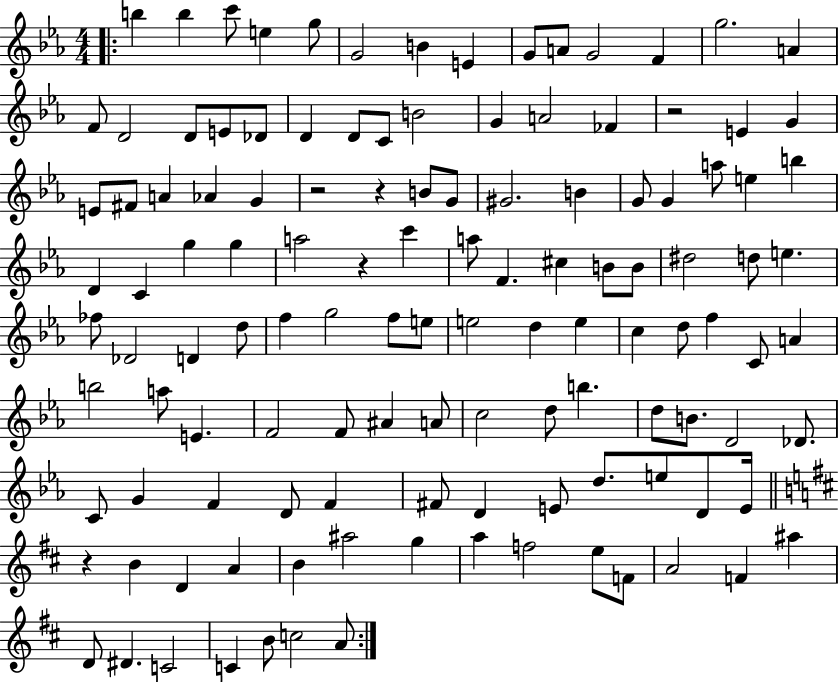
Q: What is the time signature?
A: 4/4